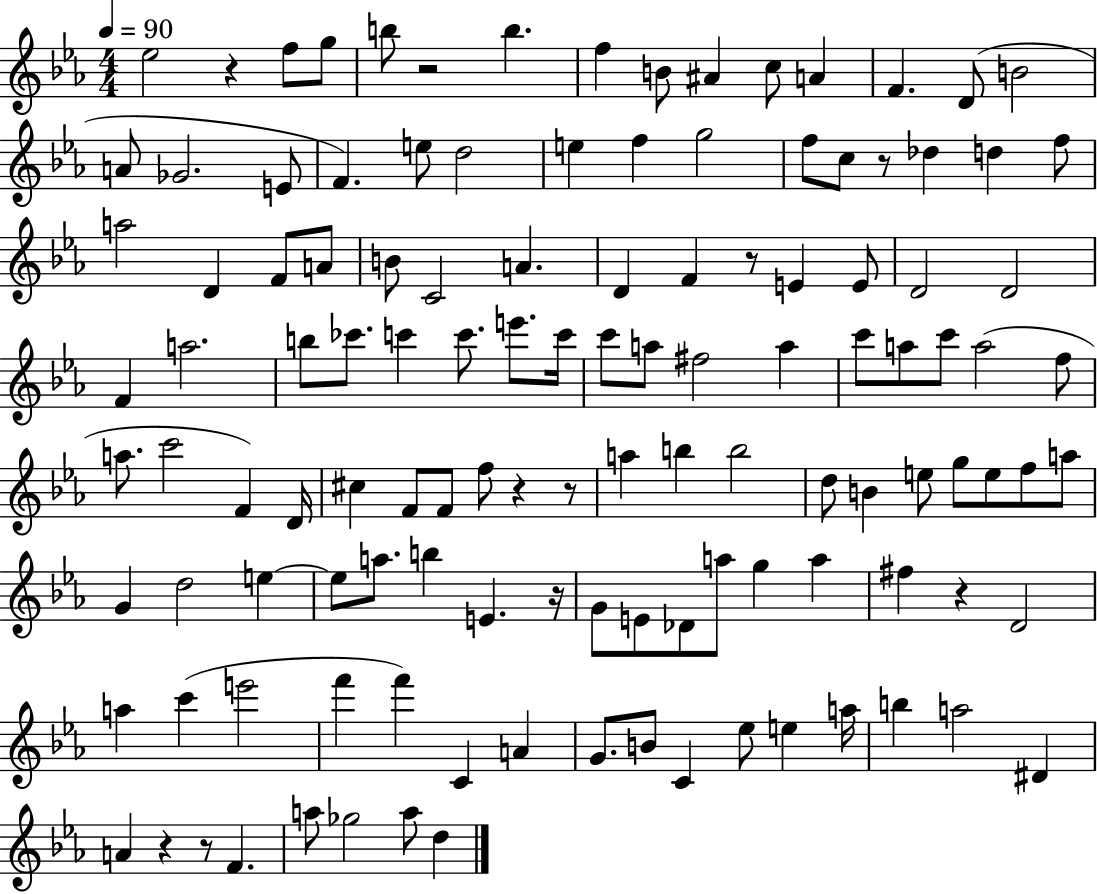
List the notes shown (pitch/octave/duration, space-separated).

Eb5/h R/q F5/e G5/e B5/e R/h B5/q. F5/q B4/e A#4/q C5/e A4/q F4/q. D4/e B4/h A4/e Gb4/h. E4/e F4/q. E5/e D5/h E5/q F5/q G5/h F5/e C5/e R/e Db5/q D5/q F5/e A5/h D4/q F4/e A4/e B4/e C4/h A4/q. D4/q F4/q R/e E4/q E4/e D4/h D4/h F4/q A5/h. B5/e Cb6/e. C6/q C6/e. E6/e. C6/s C6/e A5/e F#5/h A5/q C6/e A5/e C6/e A5/h F5/e A5/e. C6/h F4/q D4/s C#5/q F4/e F4/e F5/e R/q R/e A5/q B5/q B5/h D5/e B4/q E5/e G5/e E5/e F5/e A5/e G4/q D5/h E5/q E5/e A5/e. B5/q E4/q. R/s G4/e E4/e Db4/e A5/e G5/q A5/q F#5/q R/q D4/h A5/q C6/q E6/h F6/q F6/q C4/q A4/q G4/e. B4/e C4/q Eb5/e E5/q A5/s B5/q A5/h D#4/q A4/q R/q R/e F4/q. A5/e Gb5/h A5/e D5/q